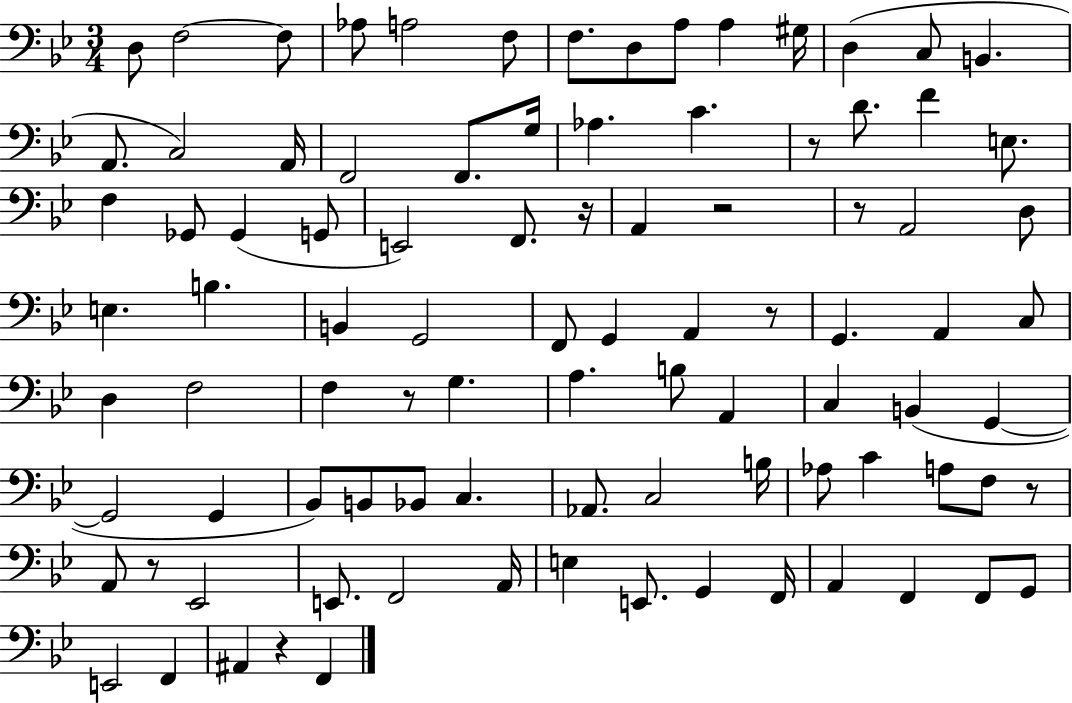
D3/e F3/h F3/e Ab3/e A3/h F3/e F3/e. D3/e A3/e A3/q G#3/s D3/q C3/e B2/q. A2/e. C3/h A2/s F2/h F2/e. G3/s Ab3/q. C4/q. R/e D4/e. F4/q E3/e. F3/q Gb2/e Gb2/q G2/e E2/h F2/e. R/s A2/q R/h R/e A2/h D3/e E3/q. B3/q. B2/q G2/h F2/e G2/q A2/q R/e G2/q. A2/q C3/e D3/q F3/h F3/q R/e G3/q. A3/q. B3/e A2/q C3/q B2/q G2/q G2/h G2/q Bb2/e B2/e Bb2/e C3/q. Ab2/e. C3/h B3/s Ab3/e C4/q A3/e F3/e R/e A2/e R/e Eb2/h E2/e. F2/h A2/s E3/q E2/e. G2/q F2/s A2/q F2/q F2/e G2/e E2/h F2/q A#2/q R/q F2/q